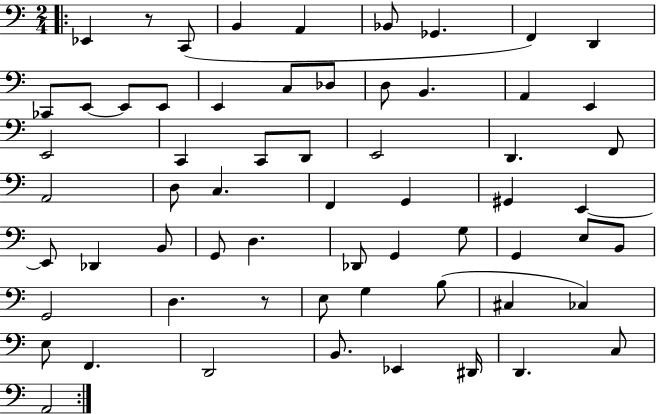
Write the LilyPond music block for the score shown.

{
  \clef bass
  \numericTimeSignature
  \time 2/4
  \key c \major
  \repeat volta 2 { \bar ".|:" ees,4 r8 c,8( | b,4 a,4 | bes,8 ges,4. | f,4) d,4 | \break ces,8 e,8~ e,8 e,8 | e,4 c8 des8 | d8 b,4. | a,4 e,4 | \break e,2 | c,4 c,8 d,8 | e,2 | d,4. f,8 | \break a,2 | d8 c4. | f,4 g,4 | gis,4 e,4~ | \break e,8 des,4 b,8 | g,8 d4. | des,8 g,4 g8 | g,4 e8 b,8 | \break g,2 | d4. r8 | e8 g4 b8( | cis4 ces4) | \break e8 f,4. | d,2 | b,8. ees,4 dis,16 | d,4. c8 | \break a,2 | }
}